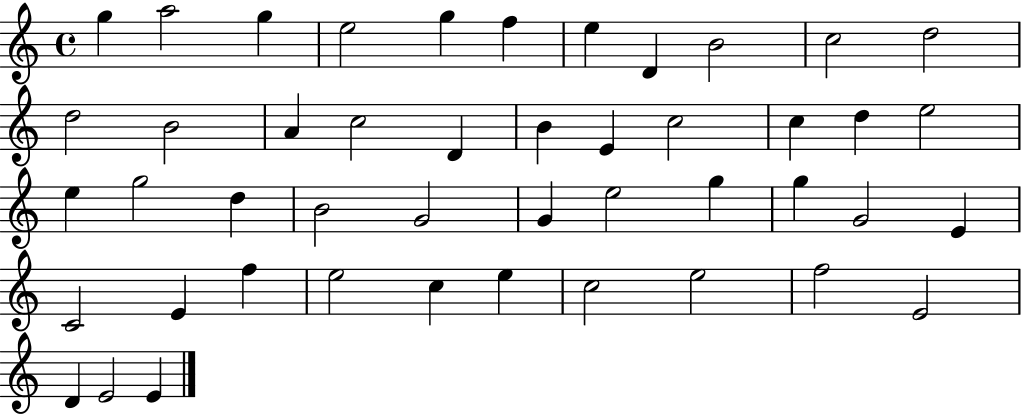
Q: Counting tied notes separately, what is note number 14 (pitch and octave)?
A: A4